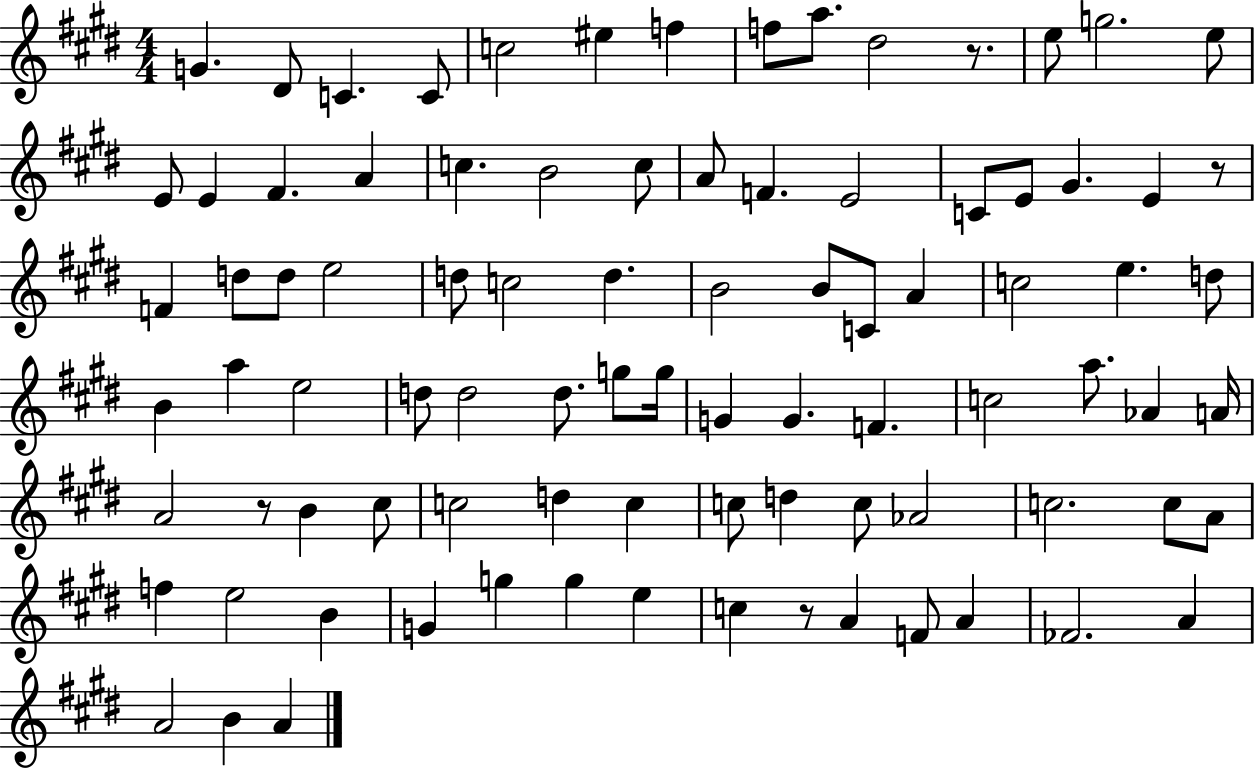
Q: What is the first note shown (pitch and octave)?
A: G4